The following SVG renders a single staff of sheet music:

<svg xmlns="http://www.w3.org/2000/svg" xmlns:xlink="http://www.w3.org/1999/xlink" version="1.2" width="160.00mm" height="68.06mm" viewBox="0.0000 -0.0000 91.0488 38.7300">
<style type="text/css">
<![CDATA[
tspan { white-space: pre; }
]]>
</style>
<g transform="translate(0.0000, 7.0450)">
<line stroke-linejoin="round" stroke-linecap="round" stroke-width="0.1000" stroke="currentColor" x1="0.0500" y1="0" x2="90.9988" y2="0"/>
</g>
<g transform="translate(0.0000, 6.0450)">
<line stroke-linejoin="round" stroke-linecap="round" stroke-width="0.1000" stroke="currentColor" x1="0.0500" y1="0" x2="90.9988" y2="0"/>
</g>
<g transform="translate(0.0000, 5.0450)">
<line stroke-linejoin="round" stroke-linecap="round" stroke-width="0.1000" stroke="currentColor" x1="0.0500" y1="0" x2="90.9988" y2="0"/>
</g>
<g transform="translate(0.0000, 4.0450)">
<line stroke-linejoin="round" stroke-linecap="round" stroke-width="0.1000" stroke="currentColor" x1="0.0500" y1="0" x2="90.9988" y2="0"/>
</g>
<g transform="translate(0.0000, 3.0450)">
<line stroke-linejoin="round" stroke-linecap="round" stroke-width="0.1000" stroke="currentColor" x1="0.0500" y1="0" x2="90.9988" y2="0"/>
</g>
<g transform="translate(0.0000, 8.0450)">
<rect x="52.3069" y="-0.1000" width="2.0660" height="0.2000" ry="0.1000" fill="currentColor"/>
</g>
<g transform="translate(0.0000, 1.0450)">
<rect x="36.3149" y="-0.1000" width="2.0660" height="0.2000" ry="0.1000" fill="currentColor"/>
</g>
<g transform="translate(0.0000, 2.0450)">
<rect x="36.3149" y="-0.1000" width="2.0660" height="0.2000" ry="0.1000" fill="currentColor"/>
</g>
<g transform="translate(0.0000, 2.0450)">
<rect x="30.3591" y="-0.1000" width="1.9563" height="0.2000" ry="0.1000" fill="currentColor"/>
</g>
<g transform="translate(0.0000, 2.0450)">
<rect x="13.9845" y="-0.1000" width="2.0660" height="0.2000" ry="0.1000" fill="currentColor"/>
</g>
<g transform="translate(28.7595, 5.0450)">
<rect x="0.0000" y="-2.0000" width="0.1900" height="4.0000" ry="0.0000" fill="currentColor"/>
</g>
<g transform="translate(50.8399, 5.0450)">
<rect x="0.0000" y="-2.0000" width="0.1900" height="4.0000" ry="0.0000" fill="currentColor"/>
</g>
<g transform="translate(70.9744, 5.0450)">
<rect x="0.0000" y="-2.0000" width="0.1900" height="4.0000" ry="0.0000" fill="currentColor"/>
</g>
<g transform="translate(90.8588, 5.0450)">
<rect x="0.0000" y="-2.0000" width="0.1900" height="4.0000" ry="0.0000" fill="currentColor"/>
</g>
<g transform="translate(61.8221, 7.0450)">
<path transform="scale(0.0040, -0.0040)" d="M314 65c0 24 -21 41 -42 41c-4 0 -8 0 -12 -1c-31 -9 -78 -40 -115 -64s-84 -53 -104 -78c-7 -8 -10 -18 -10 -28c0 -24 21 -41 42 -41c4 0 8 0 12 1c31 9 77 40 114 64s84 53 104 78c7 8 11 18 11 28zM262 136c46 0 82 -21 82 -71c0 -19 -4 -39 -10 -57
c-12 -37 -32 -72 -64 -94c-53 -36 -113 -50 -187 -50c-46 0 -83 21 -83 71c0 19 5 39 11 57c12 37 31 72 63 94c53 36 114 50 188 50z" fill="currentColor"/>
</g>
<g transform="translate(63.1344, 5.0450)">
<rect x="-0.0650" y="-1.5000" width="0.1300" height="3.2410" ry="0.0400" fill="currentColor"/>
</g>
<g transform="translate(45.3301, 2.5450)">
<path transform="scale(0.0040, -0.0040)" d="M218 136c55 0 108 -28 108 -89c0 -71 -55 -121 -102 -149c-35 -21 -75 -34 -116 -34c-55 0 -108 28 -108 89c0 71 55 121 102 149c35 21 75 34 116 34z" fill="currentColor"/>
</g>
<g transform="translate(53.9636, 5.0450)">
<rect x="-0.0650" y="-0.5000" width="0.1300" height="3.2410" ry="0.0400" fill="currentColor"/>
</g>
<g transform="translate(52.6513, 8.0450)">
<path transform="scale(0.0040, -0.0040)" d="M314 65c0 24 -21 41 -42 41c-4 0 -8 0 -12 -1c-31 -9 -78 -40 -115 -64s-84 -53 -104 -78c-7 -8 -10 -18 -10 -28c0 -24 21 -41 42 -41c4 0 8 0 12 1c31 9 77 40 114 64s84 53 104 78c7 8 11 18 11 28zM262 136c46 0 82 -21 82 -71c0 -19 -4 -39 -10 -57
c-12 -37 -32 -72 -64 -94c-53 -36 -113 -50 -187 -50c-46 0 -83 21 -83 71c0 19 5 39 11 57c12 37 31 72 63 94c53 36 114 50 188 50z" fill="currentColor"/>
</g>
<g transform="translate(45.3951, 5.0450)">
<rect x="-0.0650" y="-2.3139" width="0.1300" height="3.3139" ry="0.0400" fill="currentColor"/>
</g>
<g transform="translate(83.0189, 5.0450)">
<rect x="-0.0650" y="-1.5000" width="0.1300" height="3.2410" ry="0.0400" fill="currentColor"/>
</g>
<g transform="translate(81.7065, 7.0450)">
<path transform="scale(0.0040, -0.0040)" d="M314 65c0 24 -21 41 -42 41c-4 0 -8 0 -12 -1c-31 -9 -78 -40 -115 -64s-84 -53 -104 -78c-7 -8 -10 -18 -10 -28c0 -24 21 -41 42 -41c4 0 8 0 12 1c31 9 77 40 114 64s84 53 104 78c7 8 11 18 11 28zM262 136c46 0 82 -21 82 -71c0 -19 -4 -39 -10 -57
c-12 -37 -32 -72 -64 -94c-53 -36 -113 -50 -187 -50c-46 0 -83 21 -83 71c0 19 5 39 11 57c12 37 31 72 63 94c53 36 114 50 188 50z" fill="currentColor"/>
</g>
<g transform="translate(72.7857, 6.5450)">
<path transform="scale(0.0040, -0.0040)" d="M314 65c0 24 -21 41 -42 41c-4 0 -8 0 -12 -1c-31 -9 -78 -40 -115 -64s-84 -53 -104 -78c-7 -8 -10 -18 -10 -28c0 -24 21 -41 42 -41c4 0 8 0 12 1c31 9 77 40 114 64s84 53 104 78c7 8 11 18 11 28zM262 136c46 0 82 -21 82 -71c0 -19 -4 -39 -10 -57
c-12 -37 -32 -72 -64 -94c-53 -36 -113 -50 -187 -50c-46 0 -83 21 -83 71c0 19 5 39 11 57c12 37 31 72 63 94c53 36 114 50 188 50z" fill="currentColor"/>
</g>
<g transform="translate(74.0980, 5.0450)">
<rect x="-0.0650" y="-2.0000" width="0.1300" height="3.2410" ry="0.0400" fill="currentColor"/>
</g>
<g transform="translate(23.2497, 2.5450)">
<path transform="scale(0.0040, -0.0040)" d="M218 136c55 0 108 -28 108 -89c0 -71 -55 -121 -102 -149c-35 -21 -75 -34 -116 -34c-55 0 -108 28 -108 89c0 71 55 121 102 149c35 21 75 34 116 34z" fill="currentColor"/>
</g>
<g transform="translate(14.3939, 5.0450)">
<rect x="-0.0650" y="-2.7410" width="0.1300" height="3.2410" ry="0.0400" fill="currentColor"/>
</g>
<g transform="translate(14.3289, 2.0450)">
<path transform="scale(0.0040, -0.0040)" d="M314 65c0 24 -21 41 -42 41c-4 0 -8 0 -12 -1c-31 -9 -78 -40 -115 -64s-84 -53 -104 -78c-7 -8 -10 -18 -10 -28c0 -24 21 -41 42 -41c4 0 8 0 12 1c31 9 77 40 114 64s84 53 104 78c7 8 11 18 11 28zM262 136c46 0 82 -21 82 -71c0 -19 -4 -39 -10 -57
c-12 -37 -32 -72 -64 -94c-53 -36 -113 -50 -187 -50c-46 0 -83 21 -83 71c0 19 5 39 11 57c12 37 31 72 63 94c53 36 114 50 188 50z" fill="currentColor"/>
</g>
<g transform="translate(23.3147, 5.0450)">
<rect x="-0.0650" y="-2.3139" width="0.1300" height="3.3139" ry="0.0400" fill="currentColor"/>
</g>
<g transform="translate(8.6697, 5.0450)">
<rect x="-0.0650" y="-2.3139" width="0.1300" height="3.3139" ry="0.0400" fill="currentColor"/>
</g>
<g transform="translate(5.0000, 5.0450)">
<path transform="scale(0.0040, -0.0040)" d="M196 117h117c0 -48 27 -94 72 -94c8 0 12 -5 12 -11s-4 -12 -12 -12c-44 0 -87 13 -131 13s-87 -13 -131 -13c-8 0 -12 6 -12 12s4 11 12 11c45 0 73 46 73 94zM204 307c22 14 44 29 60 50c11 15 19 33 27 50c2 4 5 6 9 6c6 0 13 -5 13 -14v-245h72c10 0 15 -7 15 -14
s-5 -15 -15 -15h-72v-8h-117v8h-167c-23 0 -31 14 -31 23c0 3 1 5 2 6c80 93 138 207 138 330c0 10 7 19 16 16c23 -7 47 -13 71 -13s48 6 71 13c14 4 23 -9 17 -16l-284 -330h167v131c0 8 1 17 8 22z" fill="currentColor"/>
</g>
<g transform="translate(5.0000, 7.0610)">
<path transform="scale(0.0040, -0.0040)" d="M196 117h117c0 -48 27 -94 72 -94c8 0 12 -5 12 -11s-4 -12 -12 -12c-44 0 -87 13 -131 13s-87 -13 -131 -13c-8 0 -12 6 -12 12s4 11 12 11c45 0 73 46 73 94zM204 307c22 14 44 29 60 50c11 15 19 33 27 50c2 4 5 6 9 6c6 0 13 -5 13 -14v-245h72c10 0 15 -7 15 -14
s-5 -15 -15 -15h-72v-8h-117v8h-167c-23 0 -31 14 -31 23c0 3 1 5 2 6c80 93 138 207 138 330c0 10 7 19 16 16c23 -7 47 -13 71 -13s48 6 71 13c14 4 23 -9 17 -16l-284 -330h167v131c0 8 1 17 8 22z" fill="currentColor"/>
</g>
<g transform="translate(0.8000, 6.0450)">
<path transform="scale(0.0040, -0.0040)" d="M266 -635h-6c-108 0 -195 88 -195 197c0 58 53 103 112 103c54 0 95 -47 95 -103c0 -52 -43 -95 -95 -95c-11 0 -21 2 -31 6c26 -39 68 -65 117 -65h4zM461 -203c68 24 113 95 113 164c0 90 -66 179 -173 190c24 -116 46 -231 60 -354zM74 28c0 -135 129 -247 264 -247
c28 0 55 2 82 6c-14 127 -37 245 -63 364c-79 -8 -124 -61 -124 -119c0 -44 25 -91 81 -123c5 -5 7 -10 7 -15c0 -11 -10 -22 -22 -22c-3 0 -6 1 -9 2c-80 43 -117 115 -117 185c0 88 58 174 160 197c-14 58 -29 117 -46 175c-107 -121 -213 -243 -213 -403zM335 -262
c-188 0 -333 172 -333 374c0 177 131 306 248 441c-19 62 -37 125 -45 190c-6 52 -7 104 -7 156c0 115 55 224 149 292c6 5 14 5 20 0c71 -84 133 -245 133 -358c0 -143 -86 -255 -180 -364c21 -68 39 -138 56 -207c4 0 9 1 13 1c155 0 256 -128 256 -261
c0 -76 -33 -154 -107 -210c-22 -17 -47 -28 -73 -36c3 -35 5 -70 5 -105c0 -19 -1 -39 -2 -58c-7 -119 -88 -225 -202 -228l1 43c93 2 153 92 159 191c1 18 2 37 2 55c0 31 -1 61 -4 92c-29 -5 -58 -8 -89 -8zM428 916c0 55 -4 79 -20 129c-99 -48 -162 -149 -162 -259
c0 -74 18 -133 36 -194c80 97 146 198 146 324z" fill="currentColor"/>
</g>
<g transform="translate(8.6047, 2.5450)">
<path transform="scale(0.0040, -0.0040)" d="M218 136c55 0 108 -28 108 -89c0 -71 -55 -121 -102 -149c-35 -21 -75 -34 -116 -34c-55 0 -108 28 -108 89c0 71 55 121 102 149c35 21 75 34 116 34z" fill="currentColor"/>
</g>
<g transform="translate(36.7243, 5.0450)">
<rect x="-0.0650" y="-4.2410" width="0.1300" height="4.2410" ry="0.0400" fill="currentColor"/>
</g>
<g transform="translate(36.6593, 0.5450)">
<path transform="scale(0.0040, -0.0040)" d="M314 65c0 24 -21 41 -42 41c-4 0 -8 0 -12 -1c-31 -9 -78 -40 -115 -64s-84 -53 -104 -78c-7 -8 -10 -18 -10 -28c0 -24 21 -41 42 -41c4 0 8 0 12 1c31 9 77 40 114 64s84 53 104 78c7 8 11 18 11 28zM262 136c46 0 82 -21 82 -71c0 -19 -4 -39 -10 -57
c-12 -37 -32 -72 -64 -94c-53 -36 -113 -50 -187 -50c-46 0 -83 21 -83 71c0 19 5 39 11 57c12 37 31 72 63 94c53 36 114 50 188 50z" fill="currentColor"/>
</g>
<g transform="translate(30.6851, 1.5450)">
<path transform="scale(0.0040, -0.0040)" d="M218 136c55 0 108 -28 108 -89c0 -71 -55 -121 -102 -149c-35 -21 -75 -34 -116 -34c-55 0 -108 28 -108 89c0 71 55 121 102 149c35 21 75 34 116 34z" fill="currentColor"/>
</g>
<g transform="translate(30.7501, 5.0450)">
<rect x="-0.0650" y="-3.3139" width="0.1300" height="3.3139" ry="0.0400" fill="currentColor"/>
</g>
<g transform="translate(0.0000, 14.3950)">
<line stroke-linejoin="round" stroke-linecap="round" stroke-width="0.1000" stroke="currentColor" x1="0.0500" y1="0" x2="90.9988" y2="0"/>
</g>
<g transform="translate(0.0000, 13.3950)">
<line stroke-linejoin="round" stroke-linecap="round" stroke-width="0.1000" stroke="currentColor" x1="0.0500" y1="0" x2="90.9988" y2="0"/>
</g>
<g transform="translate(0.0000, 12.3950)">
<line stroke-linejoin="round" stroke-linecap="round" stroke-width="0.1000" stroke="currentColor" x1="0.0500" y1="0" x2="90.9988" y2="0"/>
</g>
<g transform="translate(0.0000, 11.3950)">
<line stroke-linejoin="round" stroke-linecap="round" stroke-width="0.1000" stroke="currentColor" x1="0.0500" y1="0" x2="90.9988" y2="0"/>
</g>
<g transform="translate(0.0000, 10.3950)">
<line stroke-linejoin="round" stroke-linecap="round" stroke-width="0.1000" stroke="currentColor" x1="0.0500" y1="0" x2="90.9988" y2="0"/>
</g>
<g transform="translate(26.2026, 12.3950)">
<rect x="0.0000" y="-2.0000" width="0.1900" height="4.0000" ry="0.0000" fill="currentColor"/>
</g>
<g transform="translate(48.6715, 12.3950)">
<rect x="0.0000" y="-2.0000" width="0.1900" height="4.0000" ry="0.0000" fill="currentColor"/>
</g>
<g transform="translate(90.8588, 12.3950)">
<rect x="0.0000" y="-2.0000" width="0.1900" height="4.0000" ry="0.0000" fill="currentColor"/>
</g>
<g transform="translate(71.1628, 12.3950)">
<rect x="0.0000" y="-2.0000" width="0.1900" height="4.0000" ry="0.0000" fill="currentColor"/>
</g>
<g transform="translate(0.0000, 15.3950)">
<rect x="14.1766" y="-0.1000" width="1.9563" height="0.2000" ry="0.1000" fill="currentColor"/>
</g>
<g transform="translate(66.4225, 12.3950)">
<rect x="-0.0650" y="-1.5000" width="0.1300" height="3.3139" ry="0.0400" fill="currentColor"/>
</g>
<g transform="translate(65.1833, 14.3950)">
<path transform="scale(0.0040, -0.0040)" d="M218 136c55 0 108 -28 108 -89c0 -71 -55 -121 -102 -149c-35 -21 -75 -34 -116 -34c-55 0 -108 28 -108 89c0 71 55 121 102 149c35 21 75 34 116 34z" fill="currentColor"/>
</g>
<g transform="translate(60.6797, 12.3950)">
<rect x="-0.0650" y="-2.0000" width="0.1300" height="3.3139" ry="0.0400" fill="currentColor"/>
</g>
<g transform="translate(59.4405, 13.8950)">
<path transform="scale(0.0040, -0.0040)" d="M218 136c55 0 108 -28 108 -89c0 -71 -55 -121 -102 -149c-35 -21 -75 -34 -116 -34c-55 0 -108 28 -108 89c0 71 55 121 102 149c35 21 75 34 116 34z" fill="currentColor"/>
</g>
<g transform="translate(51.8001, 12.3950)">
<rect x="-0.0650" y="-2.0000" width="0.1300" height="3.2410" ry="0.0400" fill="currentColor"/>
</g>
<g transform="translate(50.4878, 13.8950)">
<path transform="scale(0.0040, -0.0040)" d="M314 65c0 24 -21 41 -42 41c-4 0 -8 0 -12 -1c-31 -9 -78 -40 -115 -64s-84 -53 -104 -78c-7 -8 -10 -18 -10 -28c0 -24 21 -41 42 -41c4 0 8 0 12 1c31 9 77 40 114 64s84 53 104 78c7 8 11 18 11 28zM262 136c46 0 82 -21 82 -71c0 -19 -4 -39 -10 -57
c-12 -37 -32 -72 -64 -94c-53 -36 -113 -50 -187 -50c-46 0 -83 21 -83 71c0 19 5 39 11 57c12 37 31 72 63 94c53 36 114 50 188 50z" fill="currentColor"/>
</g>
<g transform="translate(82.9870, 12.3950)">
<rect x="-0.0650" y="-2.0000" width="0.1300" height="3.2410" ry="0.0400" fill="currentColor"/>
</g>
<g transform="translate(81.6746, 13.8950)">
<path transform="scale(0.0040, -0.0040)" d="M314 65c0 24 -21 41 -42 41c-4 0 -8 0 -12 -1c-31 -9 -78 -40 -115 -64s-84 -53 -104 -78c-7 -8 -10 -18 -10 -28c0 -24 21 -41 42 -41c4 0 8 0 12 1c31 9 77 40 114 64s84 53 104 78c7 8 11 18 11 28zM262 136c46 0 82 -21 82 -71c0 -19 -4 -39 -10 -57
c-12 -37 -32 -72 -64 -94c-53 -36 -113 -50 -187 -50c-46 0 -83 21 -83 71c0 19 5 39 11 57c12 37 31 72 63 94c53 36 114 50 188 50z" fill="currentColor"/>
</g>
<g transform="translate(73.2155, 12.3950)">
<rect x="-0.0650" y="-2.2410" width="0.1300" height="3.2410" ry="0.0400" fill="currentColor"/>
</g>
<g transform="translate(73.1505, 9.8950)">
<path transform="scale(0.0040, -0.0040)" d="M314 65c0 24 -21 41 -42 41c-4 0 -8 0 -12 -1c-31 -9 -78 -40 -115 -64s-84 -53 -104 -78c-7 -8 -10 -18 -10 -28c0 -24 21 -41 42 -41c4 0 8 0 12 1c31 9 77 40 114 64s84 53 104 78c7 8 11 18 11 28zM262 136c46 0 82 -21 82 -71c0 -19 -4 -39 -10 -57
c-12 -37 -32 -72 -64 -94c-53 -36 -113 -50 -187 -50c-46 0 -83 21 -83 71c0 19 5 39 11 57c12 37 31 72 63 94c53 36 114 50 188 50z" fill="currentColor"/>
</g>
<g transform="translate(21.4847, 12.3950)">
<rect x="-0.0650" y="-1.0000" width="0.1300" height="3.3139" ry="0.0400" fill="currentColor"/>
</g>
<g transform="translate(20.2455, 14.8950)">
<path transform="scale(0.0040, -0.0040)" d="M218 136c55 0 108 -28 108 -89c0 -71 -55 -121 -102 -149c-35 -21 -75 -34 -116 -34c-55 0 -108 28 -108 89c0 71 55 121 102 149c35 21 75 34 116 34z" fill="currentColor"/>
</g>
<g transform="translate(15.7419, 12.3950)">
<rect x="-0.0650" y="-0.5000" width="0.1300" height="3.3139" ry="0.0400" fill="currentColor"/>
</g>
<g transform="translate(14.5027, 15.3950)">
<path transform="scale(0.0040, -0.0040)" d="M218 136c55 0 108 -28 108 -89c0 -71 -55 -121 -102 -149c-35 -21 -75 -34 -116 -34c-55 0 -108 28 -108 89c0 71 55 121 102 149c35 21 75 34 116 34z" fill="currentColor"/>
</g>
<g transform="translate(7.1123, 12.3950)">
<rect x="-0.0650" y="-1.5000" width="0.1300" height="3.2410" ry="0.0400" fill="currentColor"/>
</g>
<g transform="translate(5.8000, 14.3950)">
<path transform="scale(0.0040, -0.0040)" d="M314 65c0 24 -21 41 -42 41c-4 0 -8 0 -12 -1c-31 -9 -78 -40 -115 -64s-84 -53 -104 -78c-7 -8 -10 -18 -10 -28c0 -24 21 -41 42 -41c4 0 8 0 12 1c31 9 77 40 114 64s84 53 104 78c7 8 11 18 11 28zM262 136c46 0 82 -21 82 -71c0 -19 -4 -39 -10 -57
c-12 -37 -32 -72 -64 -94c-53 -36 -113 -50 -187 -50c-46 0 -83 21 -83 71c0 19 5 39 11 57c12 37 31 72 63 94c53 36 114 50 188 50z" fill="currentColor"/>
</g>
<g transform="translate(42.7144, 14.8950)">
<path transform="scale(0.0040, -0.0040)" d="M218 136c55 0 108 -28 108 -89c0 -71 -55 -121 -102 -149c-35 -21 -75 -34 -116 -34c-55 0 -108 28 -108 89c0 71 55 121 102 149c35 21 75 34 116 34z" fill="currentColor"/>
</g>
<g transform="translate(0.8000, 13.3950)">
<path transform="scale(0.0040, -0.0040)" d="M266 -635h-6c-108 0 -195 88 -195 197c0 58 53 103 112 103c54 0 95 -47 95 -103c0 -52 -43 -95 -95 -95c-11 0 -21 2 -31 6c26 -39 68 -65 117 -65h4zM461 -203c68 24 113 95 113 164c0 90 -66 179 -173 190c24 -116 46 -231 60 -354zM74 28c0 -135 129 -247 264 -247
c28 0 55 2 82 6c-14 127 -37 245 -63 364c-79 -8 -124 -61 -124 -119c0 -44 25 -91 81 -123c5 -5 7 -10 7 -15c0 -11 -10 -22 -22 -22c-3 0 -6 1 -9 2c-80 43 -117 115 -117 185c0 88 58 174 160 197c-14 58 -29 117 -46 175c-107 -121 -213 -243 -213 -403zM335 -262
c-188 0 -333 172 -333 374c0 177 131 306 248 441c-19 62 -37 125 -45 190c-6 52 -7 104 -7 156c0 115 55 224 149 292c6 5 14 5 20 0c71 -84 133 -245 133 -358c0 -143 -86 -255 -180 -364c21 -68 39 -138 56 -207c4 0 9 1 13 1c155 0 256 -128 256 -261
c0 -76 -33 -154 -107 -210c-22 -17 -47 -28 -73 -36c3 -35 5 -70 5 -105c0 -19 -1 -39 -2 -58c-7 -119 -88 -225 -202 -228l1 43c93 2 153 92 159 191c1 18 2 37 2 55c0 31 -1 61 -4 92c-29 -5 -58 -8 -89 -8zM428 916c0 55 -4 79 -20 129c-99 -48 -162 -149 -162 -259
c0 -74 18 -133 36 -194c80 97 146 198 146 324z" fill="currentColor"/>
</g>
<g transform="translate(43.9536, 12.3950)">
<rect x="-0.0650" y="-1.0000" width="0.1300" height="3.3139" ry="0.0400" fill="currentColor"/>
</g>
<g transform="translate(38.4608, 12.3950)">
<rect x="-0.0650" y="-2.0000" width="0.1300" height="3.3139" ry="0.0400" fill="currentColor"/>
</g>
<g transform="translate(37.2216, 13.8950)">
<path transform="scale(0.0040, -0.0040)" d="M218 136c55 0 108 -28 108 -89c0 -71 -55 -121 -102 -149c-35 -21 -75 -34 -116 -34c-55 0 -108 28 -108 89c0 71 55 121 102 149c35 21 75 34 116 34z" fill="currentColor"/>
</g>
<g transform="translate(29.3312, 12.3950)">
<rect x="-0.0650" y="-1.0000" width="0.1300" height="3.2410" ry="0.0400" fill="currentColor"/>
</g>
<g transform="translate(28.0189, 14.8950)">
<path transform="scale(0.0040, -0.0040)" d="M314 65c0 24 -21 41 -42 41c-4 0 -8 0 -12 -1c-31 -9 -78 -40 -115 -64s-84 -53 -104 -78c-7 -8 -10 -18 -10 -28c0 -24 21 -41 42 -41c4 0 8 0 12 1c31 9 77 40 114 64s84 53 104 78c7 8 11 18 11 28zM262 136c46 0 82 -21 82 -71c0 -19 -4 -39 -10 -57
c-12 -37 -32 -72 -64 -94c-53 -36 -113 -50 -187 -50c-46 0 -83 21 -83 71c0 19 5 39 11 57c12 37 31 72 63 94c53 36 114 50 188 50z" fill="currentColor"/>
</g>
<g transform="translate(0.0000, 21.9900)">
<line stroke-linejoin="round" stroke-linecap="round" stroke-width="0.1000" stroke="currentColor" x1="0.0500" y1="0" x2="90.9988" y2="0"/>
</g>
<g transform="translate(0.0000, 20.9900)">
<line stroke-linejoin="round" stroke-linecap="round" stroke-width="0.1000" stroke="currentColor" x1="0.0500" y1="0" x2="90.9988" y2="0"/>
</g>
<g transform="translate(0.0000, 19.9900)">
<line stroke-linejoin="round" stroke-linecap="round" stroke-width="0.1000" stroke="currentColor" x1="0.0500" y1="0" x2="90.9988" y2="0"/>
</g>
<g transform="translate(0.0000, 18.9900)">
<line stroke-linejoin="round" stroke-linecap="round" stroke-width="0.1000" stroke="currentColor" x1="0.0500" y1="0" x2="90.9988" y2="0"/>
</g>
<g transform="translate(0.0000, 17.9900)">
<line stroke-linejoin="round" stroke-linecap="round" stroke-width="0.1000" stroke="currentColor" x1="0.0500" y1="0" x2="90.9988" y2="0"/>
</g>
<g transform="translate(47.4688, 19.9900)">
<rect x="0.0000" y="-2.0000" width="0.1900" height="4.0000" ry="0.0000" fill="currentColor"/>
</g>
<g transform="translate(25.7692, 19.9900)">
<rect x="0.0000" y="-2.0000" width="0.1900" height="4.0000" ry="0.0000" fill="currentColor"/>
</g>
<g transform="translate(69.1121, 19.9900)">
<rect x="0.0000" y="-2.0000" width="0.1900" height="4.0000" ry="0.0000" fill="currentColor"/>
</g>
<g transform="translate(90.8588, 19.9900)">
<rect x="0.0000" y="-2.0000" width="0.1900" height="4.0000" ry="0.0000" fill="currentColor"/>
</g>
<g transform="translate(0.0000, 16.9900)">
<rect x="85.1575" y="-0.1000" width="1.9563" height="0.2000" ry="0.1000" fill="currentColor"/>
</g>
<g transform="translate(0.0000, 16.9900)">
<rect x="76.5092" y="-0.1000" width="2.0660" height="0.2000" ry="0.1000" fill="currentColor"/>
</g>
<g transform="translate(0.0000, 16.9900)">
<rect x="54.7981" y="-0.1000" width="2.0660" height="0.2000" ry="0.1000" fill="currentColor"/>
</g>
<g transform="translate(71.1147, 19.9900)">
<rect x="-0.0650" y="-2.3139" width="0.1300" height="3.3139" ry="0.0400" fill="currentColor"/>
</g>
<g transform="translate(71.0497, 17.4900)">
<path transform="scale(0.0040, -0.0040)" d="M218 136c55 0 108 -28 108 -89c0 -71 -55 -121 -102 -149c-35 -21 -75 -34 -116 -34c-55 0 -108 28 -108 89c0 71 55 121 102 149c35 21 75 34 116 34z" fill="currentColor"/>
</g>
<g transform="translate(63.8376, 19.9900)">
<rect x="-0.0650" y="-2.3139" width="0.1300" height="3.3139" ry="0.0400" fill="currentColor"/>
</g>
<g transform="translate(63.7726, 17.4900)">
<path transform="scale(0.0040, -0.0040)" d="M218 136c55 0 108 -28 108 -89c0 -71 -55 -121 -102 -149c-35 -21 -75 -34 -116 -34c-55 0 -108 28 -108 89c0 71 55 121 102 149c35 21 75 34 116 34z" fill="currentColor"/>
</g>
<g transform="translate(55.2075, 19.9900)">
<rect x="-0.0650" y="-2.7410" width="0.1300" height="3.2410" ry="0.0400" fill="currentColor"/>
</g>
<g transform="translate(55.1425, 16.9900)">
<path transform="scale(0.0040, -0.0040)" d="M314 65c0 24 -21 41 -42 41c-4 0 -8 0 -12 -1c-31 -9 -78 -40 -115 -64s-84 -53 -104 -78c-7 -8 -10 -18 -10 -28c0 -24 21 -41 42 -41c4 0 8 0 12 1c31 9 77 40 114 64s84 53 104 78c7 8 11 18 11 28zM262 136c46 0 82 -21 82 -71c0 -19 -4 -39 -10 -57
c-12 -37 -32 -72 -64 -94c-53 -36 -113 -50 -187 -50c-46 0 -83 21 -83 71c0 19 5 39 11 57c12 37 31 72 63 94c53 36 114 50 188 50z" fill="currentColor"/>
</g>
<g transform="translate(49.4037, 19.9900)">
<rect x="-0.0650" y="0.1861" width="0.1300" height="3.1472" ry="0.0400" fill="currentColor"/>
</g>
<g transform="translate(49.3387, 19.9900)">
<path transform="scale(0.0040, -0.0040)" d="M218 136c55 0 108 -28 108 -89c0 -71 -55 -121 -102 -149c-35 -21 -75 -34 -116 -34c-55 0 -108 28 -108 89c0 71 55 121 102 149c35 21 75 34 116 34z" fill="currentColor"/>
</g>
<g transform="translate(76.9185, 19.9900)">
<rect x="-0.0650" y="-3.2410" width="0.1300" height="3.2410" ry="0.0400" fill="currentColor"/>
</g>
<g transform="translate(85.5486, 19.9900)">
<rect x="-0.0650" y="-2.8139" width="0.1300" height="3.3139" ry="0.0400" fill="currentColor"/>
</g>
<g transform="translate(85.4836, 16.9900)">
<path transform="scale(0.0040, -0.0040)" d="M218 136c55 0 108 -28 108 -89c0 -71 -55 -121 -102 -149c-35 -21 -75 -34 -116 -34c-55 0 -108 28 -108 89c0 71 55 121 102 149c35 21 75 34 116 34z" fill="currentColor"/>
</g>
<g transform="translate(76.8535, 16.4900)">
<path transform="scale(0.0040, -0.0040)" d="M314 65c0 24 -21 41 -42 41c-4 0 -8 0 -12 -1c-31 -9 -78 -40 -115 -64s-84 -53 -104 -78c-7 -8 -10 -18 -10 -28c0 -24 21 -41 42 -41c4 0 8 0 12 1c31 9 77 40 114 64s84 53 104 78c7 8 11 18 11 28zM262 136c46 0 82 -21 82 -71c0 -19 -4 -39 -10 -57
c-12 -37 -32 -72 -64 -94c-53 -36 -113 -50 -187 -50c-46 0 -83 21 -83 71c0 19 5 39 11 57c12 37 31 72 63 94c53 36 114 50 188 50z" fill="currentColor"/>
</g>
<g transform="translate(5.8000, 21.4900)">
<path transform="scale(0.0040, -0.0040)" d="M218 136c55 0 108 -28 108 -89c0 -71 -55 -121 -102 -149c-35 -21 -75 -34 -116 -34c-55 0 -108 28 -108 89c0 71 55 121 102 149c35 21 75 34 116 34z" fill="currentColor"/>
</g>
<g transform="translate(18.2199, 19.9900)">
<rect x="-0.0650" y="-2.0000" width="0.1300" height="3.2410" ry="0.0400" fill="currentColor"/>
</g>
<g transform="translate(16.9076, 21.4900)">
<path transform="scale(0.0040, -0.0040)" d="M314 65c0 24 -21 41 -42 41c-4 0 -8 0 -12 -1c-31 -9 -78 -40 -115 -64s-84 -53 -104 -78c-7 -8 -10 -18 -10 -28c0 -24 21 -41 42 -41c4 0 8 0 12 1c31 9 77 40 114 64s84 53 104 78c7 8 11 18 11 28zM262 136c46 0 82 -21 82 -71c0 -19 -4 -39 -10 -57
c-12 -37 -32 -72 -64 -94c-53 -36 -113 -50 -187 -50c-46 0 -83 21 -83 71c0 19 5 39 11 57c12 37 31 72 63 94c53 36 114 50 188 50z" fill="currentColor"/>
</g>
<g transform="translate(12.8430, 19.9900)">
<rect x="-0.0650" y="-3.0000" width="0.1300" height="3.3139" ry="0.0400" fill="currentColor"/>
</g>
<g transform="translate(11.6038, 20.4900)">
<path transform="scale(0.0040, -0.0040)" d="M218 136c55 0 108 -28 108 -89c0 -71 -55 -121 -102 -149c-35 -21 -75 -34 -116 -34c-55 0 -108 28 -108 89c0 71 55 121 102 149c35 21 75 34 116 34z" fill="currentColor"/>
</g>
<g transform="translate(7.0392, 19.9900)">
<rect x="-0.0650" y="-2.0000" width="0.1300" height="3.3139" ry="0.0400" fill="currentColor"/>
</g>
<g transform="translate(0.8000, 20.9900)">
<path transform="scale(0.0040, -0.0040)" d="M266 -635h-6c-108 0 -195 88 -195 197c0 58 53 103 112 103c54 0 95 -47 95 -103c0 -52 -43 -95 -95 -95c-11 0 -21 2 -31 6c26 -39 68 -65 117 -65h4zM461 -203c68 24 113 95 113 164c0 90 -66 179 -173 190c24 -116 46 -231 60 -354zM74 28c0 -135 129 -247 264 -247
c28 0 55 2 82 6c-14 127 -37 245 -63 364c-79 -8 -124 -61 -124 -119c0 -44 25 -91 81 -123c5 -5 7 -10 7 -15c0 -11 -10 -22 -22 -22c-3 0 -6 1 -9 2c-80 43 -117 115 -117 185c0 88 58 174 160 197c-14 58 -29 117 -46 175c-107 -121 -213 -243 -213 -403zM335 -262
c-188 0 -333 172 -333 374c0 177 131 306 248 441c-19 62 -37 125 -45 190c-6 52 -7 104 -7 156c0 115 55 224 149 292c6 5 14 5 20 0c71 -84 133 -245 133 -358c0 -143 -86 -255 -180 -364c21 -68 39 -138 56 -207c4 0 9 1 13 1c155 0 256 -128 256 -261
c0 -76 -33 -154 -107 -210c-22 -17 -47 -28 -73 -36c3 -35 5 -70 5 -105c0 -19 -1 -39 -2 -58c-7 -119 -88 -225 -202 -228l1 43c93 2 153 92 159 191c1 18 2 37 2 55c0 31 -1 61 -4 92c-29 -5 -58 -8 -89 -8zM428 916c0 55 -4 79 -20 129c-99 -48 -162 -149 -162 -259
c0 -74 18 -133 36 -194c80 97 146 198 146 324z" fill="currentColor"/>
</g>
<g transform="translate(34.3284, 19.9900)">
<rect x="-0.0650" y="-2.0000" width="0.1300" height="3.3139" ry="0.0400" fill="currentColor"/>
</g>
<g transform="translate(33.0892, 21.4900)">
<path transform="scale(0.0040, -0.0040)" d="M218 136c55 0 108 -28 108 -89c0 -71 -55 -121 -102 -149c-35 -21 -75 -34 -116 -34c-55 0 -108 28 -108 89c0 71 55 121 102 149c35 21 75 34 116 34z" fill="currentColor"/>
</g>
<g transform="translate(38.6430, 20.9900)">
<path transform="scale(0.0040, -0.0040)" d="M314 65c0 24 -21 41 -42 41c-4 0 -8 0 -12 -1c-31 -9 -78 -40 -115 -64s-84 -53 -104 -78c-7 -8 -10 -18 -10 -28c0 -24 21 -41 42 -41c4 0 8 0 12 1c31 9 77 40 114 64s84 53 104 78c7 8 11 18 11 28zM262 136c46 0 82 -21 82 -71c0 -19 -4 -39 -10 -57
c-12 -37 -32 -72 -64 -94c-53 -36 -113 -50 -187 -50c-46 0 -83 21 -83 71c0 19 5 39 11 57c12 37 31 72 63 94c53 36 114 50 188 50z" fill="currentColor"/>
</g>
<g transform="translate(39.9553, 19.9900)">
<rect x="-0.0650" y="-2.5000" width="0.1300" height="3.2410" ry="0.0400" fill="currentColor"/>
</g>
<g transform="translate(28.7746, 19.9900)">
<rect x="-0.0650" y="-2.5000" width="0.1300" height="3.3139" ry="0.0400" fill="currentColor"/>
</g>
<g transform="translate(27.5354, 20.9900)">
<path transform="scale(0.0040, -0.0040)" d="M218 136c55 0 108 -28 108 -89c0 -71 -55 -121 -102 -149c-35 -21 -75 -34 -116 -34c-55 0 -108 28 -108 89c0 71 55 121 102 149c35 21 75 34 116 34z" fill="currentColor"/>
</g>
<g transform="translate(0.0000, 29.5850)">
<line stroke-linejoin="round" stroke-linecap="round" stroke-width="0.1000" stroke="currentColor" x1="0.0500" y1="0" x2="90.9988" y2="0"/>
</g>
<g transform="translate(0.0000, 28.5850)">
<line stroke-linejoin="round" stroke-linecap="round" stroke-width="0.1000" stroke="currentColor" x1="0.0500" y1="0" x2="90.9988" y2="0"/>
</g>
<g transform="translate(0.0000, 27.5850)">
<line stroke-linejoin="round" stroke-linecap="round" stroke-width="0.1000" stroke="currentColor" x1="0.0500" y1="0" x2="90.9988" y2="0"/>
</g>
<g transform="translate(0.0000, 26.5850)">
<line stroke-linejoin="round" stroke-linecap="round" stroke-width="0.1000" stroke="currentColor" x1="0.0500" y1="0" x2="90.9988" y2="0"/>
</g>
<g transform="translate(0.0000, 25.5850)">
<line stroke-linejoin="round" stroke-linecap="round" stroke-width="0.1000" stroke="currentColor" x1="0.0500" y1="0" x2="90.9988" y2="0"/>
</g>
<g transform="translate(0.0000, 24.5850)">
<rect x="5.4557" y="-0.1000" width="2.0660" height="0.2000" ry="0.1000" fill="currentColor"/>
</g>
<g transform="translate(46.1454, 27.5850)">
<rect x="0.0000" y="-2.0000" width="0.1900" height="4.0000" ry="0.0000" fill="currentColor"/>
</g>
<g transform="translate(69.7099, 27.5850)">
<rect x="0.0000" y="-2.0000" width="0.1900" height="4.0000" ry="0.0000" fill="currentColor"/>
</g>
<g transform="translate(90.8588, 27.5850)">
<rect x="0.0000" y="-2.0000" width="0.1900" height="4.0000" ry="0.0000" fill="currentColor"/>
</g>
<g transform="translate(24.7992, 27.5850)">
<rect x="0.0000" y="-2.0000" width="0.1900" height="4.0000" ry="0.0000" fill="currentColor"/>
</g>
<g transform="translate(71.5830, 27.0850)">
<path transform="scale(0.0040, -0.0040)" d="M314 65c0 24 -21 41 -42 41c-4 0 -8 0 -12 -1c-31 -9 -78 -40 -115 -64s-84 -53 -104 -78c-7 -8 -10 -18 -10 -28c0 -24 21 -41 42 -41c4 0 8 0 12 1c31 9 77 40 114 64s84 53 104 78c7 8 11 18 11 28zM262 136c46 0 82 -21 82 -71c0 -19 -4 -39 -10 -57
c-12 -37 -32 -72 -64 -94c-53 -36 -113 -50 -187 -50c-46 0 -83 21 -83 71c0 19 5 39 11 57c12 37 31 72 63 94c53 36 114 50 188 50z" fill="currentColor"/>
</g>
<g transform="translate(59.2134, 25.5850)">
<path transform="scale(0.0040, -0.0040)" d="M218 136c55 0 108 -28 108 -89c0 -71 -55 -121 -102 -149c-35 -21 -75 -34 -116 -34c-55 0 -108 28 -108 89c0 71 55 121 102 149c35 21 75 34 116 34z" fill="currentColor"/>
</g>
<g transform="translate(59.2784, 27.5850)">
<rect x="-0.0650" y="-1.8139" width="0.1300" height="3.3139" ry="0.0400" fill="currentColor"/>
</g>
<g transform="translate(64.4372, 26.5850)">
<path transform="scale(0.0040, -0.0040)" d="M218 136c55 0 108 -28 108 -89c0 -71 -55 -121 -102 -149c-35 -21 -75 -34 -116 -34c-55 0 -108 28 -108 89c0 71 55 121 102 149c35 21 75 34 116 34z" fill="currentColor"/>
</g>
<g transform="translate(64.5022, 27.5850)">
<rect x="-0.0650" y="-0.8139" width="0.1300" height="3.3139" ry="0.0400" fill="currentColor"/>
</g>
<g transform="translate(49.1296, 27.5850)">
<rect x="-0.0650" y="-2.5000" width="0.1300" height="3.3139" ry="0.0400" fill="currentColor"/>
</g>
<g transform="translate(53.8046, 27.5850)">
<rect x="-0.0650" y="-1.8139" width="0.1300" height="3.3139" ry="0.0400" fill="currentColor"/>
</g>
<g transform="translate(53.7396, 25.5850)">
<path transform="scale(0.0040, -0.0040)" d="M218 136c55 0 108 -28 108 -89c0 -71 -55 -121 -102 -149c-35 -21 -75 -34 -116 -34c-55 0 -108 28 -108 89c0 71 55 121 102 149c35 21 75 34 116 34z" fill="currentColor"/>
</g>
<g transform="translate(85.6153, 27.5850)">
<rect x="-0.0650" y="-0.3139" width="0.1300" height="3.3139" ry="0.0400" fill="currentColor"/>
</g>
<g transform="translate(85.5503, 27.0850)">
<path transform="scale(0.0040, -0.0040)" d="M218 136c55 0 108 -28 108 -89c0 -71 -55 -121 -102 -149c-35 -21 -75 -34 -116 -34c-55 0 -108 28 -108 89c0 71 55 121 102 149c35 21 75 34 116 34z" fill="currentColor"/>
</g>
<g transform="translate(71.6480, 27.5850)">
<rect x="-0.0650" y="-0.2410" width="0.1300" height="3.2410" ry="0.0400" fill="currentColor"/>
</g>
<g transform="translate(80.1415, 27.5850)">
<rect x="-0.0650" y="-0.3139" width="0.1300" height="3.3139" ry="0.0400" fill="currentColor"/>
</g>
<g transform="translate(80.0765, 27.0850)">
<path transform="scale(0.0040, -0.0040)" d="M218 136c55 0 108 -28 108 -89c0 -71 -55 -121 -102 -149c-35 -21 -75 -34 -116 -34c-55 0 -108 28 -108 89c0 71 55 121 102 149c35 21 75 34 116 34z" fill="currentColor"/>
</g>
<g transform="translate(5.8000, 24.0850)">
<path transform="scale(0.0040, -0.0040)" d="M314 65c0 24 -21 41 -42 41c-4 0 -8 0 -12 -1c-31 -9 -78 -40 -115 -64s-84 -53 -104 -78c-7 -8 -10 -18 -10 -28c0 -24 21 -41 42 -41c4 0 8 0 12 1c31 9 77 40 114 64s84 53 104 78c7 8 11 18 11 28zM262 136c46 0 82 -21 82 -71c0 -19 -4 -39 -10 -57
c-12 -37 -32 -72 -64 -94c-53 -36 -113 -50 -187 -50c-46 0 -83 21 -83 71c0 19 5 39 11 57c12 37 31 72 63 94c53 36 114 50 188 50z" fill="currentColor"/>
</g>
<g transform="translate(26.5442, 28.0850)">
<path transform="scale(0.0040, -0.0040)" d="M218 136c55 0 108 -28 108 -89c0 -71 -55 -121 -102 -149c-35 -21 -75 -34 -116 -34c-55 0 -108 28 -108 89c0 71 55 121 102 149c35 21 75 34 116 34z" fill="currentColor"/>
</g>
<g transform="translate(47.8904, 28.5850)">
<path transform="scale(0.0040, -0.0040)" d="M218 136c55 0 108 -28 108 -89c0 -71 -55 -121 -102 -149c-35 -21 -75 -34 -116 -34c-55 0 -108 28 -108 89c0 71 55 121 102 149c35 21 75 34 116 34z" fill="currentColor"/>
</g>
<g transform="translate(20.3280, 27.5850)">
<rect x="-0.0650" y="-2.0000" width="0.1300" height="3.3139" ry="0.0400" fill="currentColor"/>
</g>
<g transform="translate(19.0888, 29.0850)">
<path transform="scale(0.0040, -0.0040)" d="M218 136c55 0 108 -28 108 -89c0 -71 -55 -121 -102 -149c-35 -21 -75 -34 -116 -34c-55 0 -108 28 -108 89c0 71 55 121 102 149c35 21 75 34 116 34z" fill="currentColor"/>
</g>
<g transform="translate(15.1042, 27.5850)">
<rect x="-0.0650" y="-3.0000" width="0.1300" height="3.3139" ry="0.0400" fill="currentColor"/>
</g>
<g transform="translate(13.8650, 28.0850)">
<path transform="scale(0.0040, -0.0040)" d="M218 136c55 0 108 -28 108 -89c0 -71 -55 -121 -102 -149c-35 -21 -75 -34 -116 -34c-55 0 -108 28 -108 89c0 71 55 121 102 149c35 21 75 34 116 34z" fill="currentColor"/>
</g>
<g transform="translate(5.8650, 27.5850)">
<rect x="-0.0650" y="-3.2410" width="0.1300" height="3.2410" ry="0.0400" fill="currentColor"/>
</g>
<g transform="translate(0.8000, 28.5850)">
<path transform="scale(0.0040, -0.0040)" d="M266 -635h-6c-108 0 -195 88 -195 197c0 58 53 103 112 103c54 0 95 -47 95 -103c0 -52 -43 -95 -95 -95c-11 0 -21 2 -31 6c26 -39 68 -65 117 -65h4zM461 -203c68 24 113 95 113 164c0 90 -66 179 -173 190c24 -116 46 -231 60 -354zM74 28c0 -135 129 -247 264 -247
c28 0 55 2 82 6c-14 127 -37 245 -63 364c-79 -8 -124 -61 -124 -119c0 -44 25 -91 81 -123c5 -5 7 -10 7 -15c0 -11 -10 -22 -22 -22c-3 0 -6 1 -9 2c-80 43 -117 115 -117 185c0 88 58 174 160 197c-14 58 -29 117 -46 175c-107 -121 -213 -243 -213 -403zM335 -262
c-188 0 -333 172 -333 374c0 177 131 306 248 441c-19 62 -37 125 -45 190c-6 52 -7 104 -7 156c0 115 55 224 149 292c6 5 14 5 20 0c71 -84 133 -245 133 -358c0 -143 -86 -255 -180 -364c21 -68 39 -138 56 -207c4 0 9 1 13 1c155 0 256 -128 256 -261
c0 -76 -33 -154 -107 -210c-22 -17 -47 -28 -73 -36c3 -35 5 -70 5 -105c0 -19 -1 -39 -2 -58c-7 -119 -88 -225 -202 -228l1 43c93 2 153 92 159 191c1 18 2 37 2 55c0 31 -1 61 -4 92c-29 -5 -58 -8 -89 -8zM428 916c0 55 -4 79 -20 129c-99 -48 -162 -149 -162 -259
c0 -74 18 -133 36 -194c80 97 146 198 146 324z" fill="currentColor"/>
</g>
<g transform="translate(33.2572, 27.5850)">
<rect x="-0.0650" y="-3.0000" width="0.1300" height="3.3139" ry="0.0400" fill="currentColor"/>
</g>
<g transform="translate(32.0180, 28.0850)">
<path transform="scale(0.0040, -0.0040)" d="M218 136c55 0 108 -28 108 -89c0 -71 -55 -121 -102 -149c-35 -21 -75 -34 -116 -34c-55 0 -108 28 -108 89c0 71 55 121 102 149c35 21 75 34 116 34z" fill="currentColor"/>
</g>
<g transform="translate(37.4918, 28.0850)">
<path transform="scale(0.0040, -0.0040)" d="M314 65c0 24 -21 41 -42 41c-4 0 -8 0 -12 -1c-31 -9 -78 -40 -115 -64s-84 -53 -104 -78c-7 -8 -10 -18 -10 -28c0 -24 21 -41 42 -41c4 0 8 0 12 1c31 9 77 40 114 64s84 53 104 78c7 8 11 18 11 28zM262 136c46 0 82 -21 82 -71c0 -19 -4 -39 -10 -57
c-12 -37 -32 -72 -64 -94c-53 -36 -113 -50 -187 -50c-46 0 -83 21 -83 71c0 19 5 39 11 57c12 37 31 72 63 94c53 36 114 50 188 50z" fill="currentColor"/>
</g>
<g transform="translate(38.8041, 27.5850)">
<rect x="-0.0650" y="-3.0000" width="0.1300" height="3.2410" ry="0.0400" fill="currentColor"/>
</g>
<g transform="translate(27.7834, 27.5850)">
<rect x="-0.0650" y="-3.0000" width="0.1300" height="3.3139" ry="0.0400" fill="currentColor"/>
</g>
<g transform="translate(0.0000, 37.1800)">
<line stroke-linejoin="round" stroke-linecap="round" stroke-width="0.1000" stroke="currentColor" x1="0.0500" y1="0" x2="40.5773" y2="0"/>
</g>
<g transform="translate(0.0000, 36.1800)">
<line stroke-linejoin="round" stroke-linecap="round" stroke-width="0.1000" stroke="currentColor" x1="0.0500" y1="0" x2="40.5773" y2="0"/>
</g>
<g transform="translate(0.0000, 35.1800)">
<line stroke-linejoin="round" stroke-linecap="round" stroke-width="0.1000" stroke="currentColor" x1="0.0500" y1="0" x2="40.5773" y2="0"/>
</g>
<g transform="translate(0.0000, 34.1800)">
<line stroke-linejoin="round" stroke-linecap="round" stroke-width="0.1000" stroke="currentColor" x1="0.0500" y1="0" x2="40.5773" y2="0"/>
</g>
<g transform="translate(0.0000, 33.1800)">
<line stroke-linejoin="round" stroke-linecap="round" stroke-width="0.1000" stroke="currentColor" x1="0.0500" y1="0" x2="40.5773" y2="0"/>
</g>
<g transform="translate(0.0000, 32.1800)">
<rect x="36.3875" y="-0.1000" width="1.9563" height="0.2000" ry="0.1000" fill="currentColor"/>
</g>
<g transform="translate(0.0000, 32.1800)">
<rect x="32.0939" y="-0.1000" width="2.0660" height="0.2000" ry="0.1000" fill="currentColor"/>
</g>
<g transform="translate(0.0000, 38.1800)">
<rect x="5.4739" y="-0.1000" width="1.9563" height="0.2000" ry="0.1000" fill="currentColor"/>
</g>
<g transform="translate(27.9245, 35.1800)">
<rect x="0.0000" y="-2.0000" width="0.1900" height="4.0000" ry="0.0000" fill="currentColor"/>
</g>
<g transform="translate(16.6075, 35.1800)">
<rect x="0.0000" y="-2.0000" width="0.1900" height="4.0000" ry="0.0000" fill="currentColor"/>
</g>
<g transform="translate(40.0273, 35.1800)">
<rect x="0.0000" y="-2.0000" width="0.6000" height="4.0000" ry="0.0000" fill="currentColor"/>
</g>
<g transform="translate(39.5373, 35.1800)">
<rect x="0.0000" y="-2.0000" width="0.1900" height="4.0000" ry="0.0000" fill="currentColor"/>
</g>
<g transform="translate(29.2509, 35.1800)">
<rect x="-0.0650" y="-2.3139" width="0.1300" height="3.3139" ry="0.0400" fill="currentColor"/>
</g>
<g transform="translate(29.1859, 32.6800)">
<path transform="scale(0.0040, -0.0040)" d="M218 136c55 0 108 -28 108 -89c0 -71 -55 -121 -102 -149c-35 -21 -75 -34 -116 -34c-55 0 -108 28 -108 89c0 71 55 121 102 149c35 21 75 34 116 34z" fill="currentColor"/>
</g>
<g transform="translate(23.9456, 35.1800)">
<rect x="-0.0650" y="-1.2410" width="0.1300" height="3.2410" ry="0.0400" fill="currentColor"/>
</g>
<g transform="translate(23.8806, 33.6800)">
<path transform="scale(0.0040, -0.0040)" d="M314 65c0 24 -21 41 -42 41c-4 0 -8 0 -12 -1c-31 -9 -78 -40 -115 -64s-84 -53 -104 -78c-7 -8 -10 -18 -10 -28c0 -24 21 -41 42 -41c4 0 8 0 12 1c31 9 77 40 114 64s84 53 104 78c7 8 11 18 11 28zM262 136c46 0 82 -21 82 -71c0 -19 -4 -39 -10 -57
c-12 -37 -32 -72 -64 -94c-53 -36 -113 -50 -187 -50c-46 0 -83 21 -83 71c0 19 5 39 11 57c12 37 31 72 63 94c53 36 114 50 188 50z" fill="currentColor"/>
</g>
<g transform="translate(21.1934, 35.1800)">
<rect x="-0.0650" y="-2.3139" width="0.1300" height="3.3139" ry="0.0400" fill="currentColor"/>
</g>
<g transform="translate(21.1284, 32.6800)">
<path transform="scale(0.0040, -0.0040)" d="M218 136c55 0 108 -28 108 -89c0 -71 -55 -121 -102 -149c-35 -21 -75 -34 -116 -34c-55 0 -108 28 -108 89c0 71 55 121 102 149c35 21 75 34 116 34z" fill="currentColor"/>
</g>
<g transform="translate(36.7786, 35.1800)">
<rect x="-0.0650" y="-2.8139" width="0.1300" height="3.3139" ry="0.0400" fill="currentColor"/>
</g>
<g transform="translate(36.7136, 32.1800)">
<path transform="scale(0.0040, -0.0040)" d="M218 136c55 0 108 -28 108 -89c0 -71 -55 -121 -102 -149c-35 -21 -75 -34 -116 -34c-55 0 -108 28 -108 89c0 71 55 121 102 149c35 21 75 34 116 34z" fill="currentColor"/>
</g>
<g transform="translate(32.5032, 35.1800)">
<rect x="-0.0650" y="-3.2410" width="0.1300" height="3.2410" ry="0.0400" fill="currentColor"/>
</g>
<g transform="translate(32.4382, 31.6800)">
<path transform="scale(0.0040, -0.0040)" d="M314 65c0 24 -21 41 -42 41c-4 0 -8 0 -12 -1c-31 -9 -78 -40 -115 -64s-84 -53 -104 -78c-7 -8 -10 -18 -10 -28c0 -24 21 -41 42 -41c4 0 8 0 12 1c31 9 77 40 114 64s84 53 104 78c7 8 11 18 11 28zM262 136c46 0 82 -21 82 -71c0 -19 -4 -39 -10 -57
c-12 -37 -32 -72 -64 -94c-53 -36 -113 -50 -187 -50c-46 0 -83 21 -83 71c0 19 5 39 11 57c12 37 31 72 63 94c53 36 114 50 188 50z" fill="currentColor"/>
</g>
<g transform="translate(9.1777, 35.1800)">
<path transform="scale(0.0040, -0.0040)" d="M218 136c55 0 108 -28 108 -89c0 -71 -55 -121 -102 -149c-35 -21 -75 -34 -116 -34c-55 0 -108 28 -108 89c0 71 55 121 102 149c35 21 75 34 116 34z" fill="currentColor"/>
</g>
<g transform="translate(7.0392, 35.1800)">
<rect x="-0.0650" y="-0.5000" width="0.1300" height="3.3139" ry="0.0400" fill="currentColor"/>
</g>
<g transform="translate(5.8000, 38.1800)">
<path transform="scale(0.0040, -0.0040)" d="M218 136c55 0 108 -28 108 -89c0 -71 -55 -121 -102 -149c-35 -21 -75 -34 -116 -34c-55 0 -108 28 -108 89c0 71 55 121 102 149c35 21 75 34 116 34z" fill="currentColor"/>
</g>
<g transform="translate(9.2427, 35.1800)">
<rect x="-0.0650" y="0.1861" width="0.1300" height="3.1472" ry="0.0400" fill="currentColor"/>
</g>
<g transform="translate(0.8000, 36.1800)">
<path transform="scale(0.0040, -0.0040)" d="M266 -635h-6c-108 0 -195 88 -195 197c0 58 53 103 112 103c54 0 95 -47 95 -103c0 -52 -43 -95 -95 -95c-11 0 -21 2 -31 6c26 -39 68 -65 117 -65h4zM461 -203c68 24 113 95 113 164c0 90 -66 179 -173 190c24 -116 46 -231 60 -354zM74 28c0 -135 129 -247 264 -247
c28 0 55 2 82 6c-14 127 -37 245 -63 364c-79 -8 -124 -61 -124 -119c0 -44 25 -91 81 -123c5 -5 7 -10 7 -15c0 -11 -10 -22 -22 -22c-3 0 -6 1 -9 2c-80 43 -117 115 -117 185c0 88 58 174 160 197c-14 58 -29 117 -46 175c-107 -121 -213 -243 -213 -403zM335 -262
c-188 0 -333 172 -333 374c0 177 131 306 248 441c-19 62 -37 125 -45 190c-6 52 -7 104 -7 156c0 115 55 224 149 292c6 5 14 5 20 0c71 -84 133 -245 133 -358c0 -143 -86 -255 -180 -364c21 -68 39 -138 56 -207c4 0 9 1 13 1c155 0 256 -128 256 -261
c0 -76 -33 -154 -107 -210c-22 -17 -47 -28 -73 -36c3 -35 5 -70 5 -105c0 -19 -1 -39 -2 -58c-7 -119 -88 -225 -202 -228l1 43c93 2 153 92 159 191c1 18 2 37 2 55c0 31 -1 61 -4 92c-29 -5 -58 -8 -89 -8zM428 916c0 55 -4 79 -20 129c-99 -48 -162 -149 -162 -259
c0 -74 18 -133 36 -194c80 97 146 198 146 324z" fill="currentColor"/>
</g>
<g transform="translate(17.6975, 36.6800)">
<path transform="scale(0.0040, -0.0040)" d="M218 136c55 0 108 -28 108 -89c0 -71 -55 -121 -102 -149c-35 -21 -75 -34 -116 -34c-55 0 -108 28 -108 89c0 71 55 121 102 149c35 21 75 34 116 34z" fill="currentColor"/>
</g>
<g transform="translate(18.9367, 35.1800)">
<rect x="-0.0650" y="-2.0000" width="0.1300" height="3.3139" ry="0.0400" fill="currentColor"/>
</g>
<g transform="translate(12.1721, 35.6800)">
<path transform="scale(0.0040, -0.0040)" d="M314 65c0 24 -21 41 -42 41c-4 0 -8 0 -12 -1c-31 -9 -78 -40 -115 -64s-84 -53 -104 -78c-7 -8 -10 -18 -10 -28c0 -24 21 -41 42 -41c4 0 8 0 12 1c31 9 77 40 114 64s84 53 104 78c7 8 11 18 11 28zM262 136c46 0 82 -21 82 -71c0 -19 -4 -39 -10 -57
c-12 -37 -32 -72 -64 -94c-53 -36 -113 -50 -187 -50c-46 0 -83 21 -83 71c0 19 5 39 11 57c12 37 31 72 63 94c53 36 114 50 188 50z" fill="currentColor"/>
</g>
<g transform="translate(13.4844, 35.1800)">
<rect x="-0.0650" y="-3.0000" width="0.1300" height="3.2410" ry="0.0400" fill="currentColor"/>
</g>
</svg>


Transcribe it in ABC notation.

X:1
T:
M:4/4
L:1/8
K:C
g2 a4 g2 | b2 d'4 g2 | C4 E4 | F4 E4 |
E4 C2 D2 | D4 F2 D2 | F4 F2 E2 | g4 F4 |
F2 A2 F4 | G2 F2 G4 | B2 a4 g2 | g2 b4 a2 |
b4 A2 F2 | A2 A2 A4 | G2 f2 f2 d2 | c4 c2 c2 |
C2 B2 A4 | F2 g2 e4 | g2 b4 a2 |]